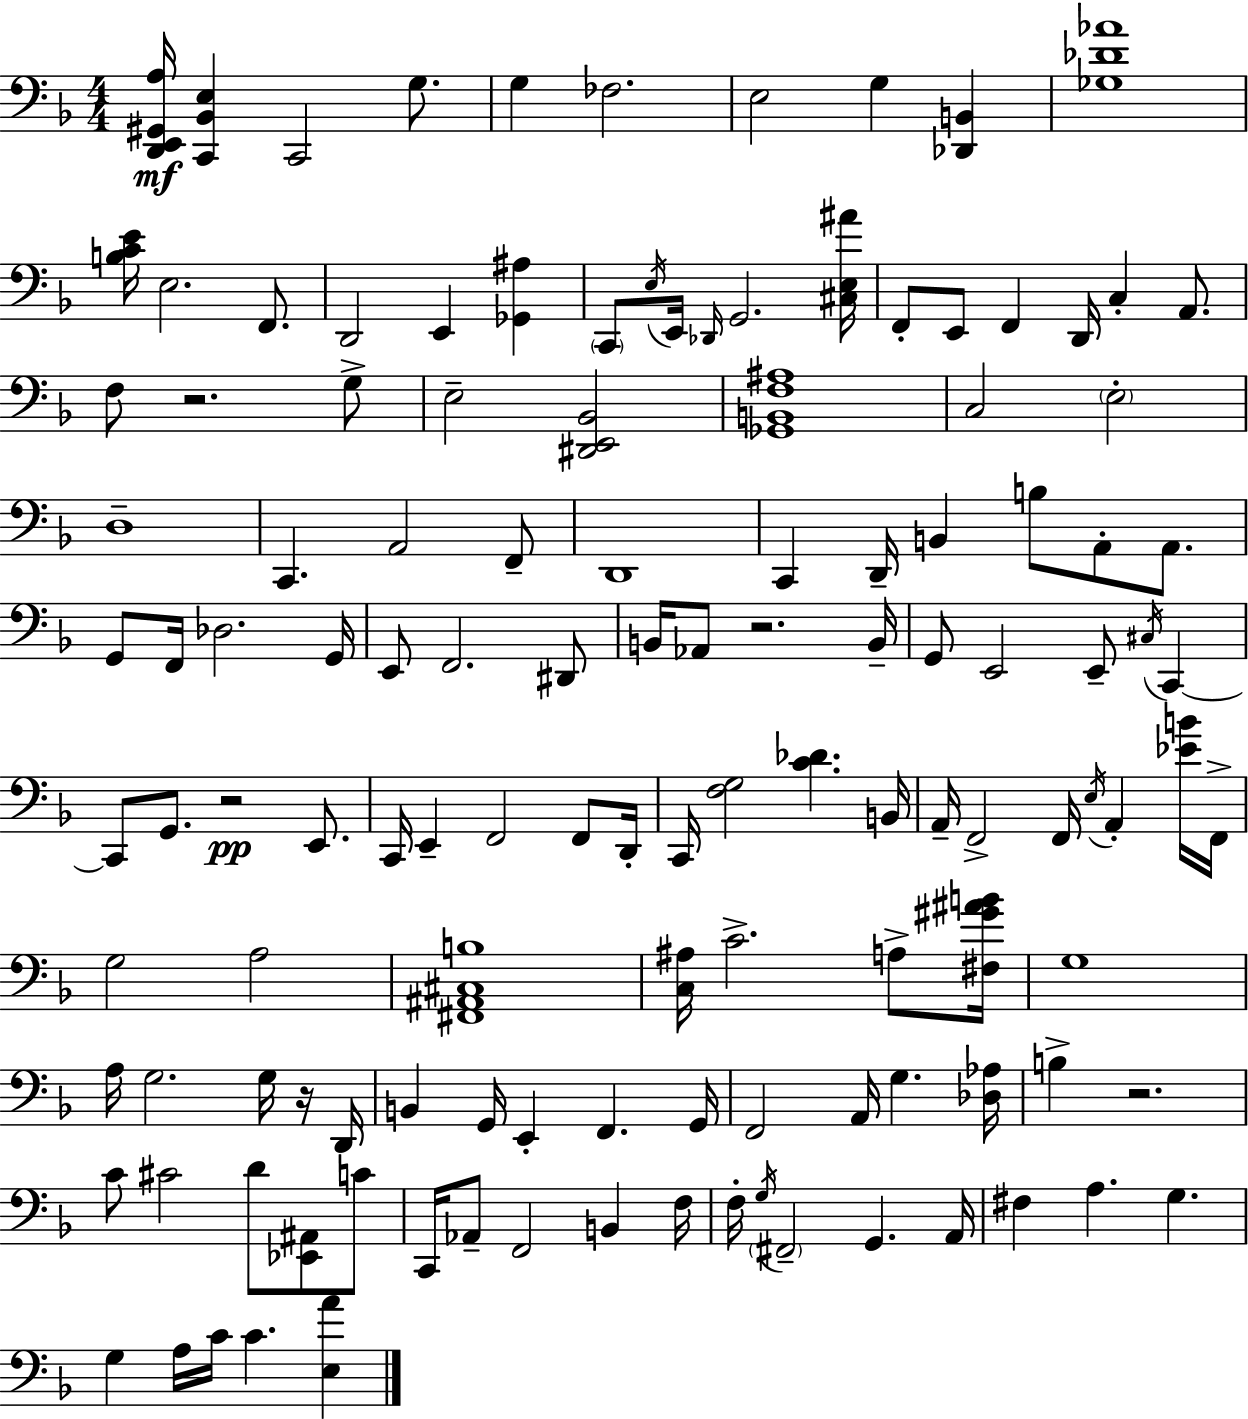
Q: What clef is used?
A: bass